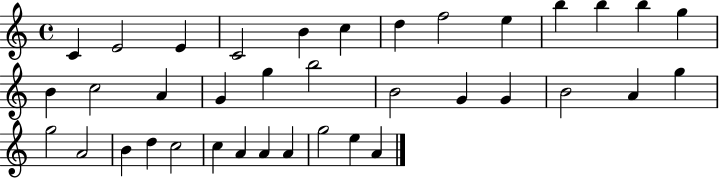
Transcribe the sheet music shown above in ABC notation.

X:1
T:
M:C
L:1/8
K:C
C2 E4 E2 | C4 B2 c2 | d2 f4 e2 | b2 b2 b2 g2 |
B2 c4 A2 | G2 g2 b4 | B4 G2 G2 | B4 A2 g2 |
g4 A4 | B2 d2 c4 | c2 A2 A2 A2 | g4 e2 A2 |]